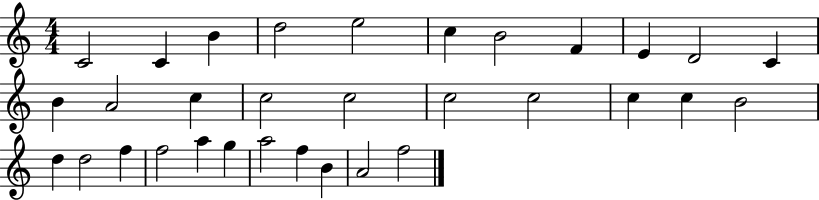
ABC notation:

X:1
T:
M:4/4
L:1/8
K:C
C4 C2 B2 | d4 e4 | c2 B4 F2 | E2 D4 C2 |
B2 A4 c2 | c4 c4 | c4 c4 | c2 c2 B4 |
d2 d4 f2 | f4 a2 g2 | a4 f2 B2 | A4 f4 |]